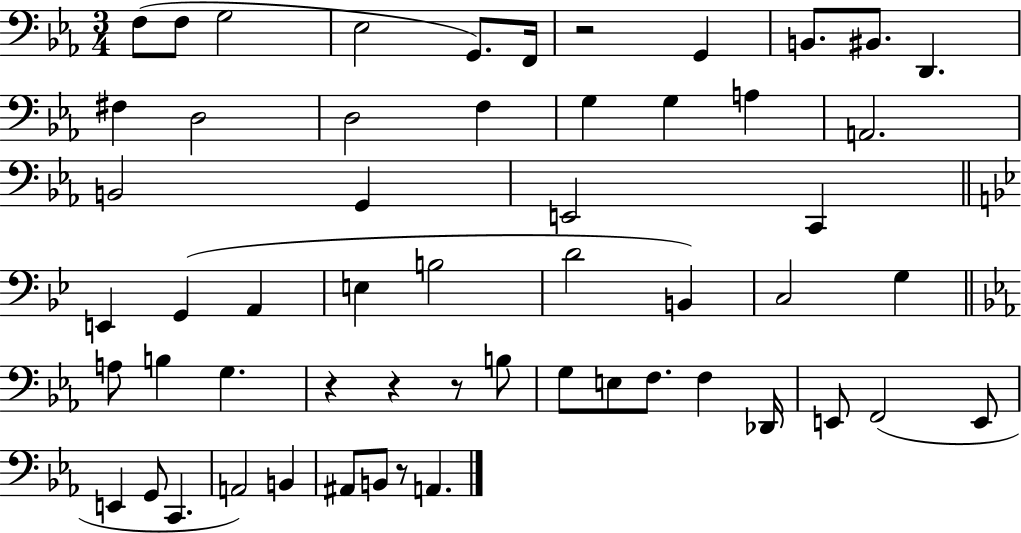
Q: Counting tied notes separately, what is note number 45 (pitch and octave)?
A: G2